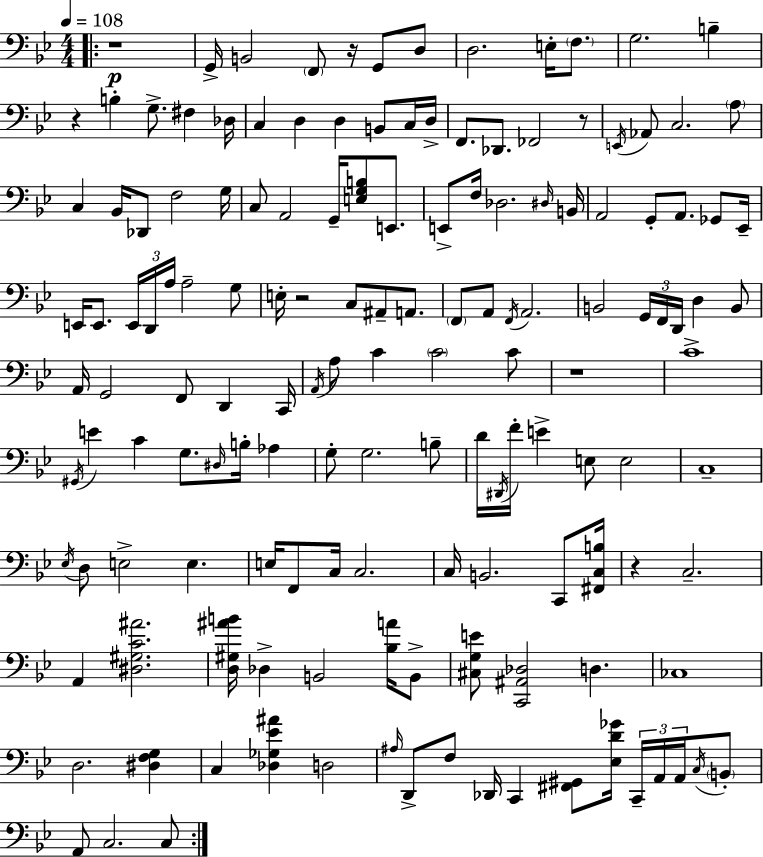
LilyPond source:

{
  \clef bass
  \numericTimeSignature
  \time 4/4
  \key bes \major
  \tempo 4 = 108
  \repeat volta 2 { \bar ".|:" r1\p | g,16-> b,2 \parenthesize f,8 r16 g,8 d8 | d2. e16-. \parenthesize f8. | g2. b4-- | \break r4 b4-. g8.-> fis4 des16 | c4 d4 d4 b,8 c16 d16-> | f,8. des,8. fes,2 r8 | \acciaccatura { e,16 } aes,8 c2. \parenthesize a8 | \break c4 bes,16 des,8 f2 g16 | c8 a,2 g,16-- <e g b>8 e,8. | e,8-> f16 des2. \grace { dis16 } b,16 | a,2 g,8-. a,8. ges,8 ees,16-- | \break e,16 e,8. \tuplet 3/2 { e,16 d,16 a16 } a2-- g8 | e16-. r2 c8 ais,8-- a,8. | \parenthesize f,8 a,8 \acciaccatura { f,16 } a,2. | b,2 \tuplet 3/2 { g,16 f,16 d,16 } d4 b,8 | \break a,16 g,2 f,8 d,4 c,16 | \acciaccatura { a,16 } a8 c'4 \parenthesize c'2 c'8 | r1 | c'1-> | \break \acciaccatura { gis,16 } e'4 c'4 g8. \grace { dis16 } b16-. aes4 | g8-. g2. b8-- | d'16 \acciaccatura { dis,16 } f'16-. e'4-> e8 e2 | c1-- | \break \acciaccatura { ees16 } d8 e2-> e4. | e16 f,8 c16 c2. | c16 b,2. c,8 <fis, c b>16 | r4 c2.-- | \break a,4 <dis gis c' ais'>2. | <d gis ais' b'>16 des4-> b,2 <bes a'>16 b,8-> | <cis g e'>8 <c, ais, des>2 d4. | ces1 | \break d2. <dis f g>4 | c4 <des ges ees' ais'>4 d2 | \grace { ais16 } d,8-> f8 des,16 c,4 <fis, gis,>8 <ees d' ges'>16 \tuplet 3/2 { c,16-- a,16 a,16 } \acciaccatura { c16 } \parenthesize b,8-. | a,8 c2. c8 | \break }
}